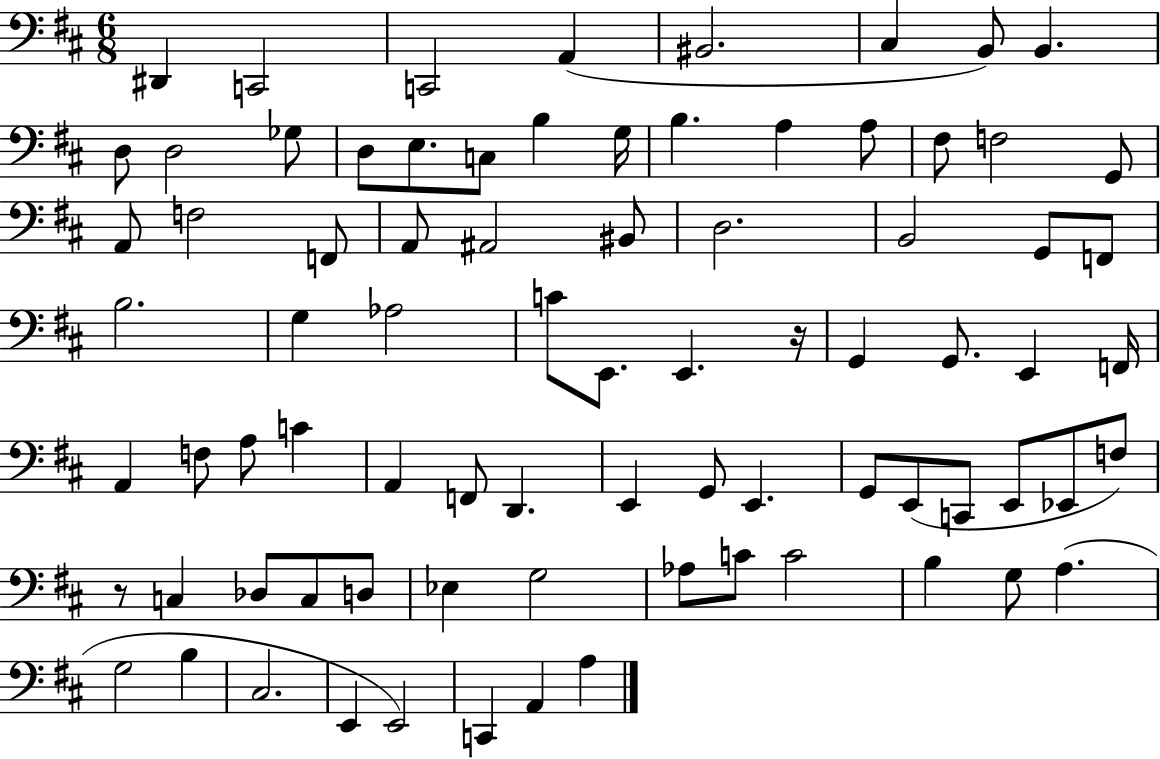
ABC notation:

X:1
T:
M:6/8
L:1/8
K:D clef=bass
^D,,2 =C,,4 | =C,,4 (A,,2 | ^B,,6 | C,2 B,,) B,,3 |
D, D,4 _G, | D, E,3/2 =C, B,2 G,/2 | B,3 A,2 A, | F, =F,4 G,, |
A,, =F,4 =F,, | A,, ^A,,4 ^B,, | D,6 | B,,4 G,, =F,, |
B,6 | G,2 _A,4 | =C E,,3/2 E,,3 z/2 | G,,2 G,,3/2 E,,2 =F,,/2 |
A,,2 =F, A, =C2 | A,,2 =F,, D,,3 | E,,2 G,, E,,3 | G,, (E,, =C,, E,, _E,, =F,) |
z =C,2 _D, =C, =D, | _E,2 G,4 | _A, =C =C4 | B,2 G, (A,3 |
G,4 B,2 | C,6 | E,,2 E,,4) | =C,,2 A,,2 A,2 |]